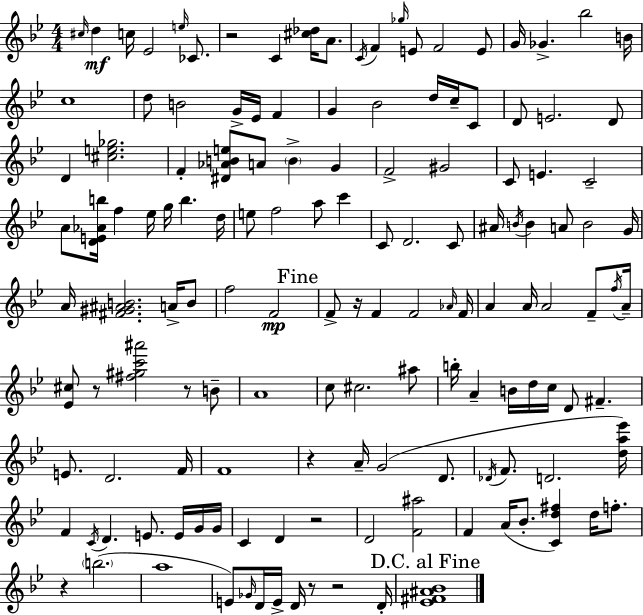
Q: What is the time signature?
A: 4/4